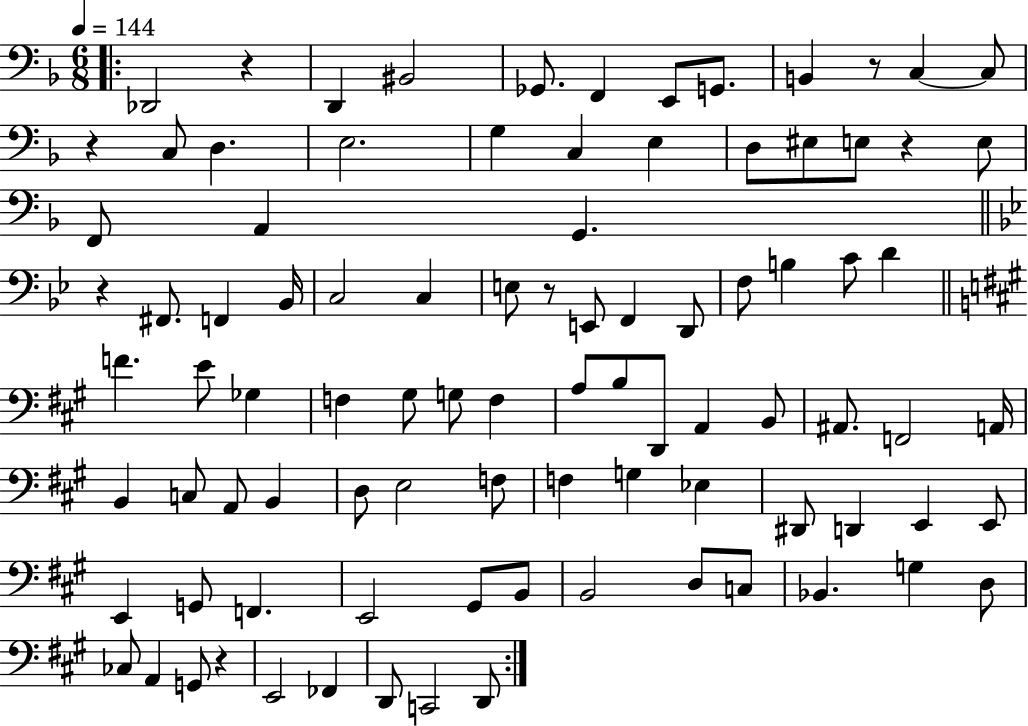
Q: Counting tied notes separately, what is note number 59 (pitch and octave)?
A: F3